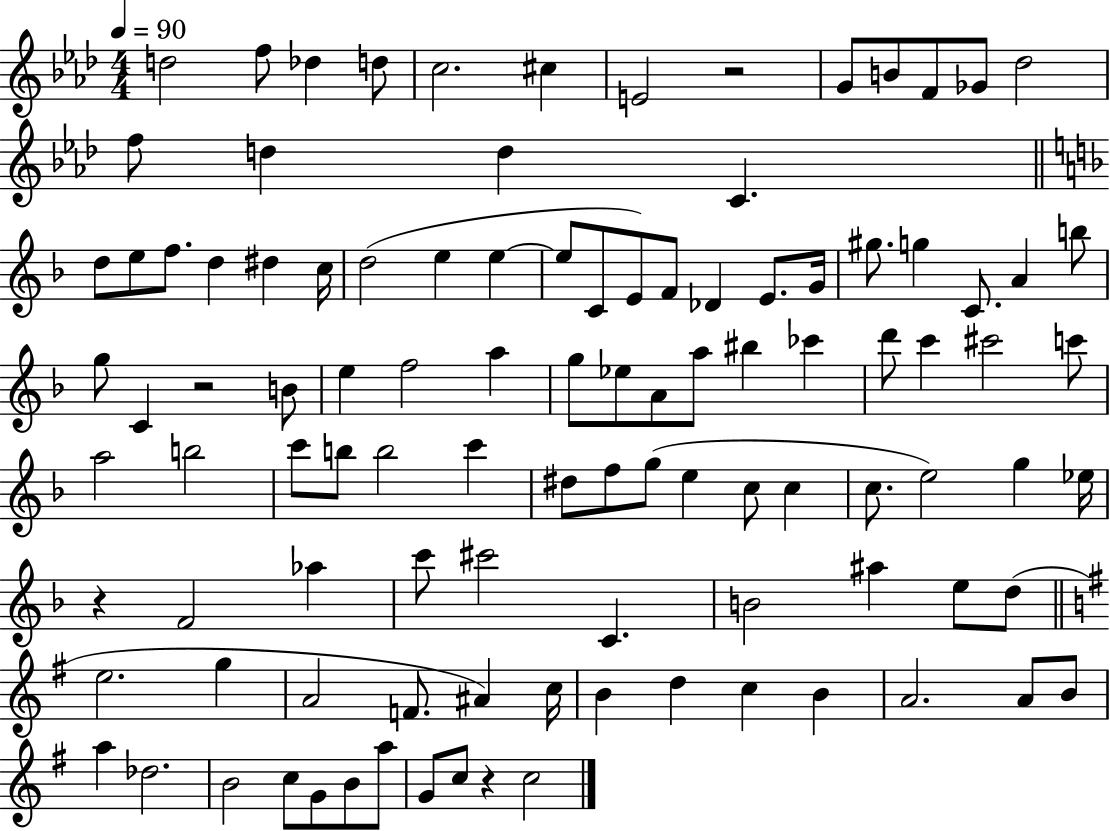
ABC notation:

X:1
T:
M:4/4
L:1/8
Q:1/4=90
K:Ab
=d4 f _d2 =d | c6 ^c2 | =E4 z4 | G =B F _G d4 |
f =d2 =d2 C3 ||
K:F
d e f3/2 d2 ^d2 c/2 | (d4 e2 e2- | e C E) F _D2 E3/2 G/2 | ^g3/2 =g2 C3/2 A2 =b |
g C2 z4 =B | e2 f4 a2 | g _e A a ^b2 _c'2 | d' c'2 ^c'4 =c' |
a4 =b4 | c' =b =b4 c'2 | ^d f (g e2 c c2 | c3/2 e4) g2 _e/2 |
z2 F4 _a2 | c' ^c'4 =C3 | =B4 ^a2 e (d ||
K:Em
e6 g2 | A4 =F3/2 ^A2) c/2 | B2 d2 c2 B2 | A6 A B |
a2 _d6 | B4 c G B a | G c z2 c4 |]